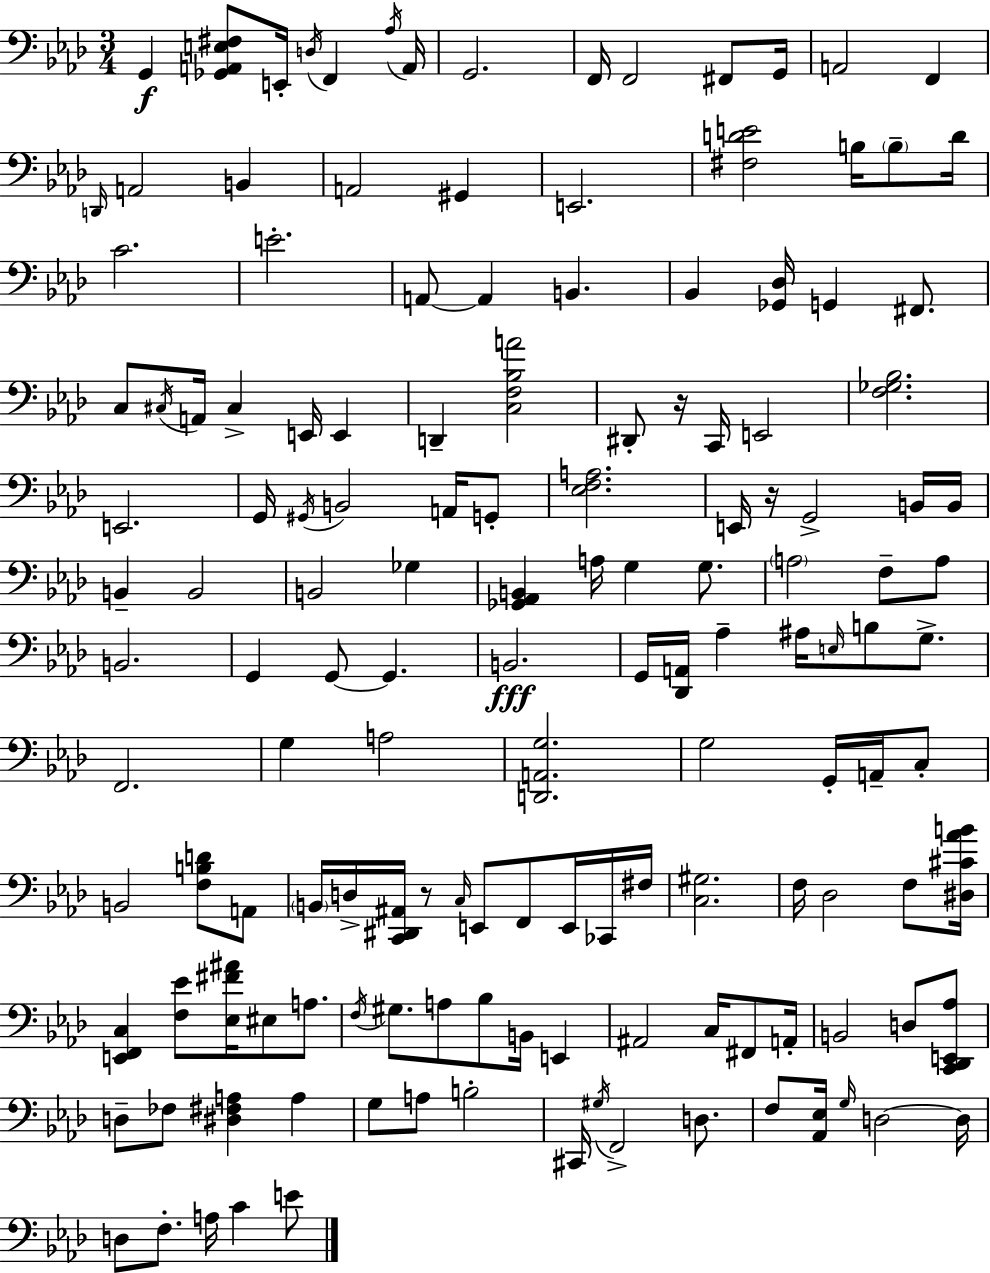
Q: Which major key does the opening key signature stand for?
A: Ab major